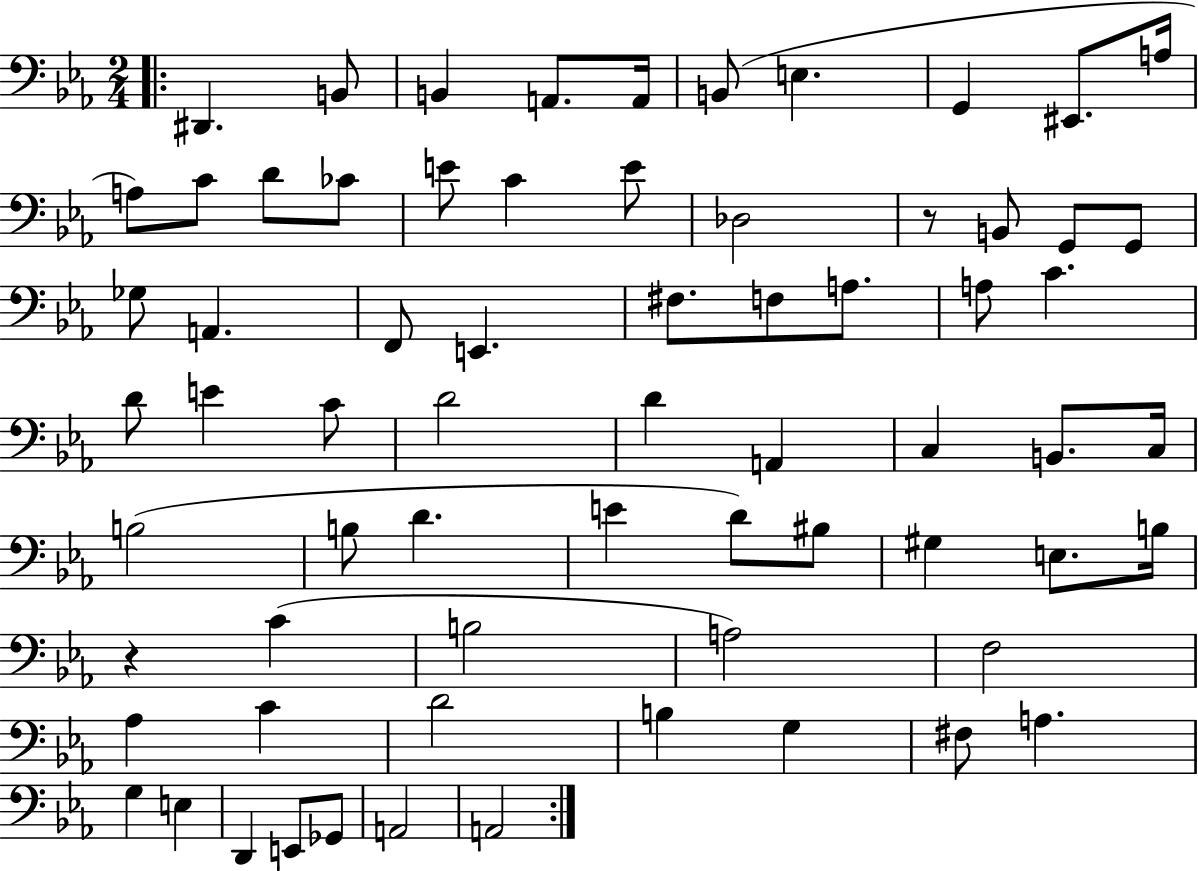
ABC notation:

X:1
T:
M:2/4
L:1/8
K:Eb clef=bass
|: ^D,,3 =B,, | =B,,2 =A,,3/2 =A,,/2 | (=B,, =E,3 | G,,2 ^E,,3/2 =A,/2 |
=A,) C D _C | =E C2 =E | _D,4 | z =B,, G,, G,, |
_G, =A,,3 | F,, =E,,3 | ^F,3/2 =F, =A,3/2 | =A, C3 |
D =E2 C | D4 | D2 =A,,2 | C,2 =B,,3/2 C,/2 |
(=B,4 | =B, D3 | =E2 D) ^B, | ^G,2 =E,3/2 =B,/2 |
z2 (C2 | =B,4 | =A,4) | F,4 |
A,2 C2 | D4 | =B,2 G,2 | ^F, =A,3 |
G,2 =E,2 | D,,2 =E,, _G,, | =A,,4 | =A,,4 :|